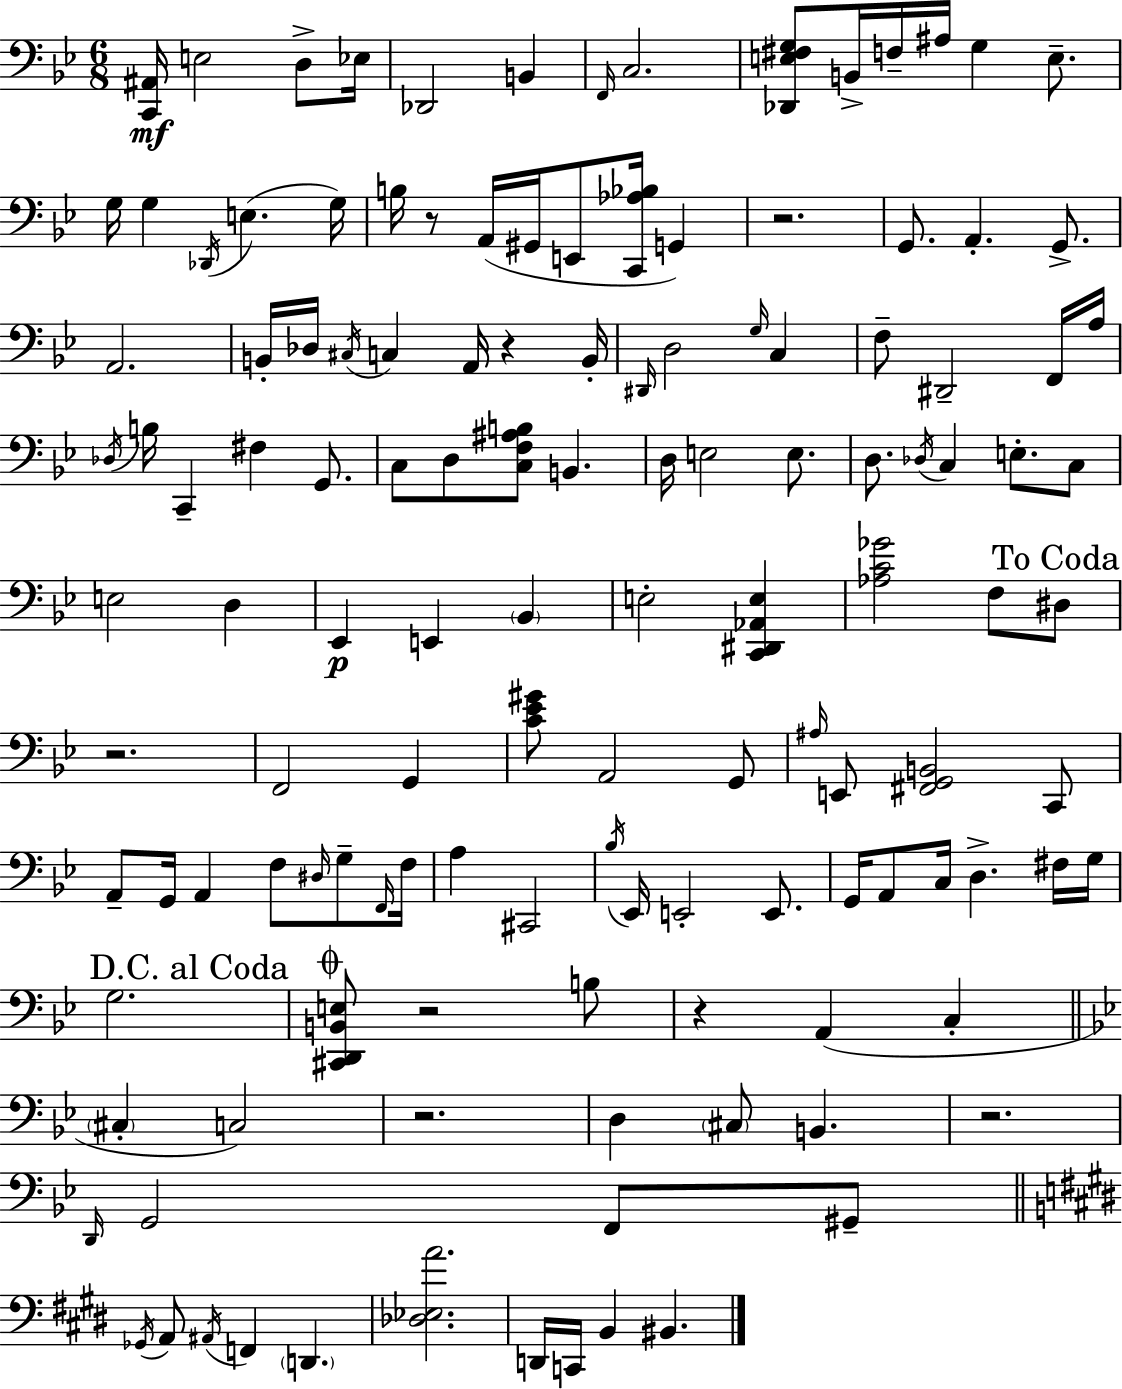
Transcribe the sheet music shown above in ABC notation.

X:1
T:
M:6/8
L:1/8
K:Gm clef=bass
!mf![C,,^A,,]/2 =E,4 !accent!D, _E,/2 | _D,,4 =B,,2 | {F,,/2} C,6 | [_D,,=E,^F,G,] !accent!=B,,/2 !tenuto!=F,/2 ^A,/2 G,2 !tenuto!=E,3/2 |
G,/2 G,2 {/_D,,/2} (=E,3 G,/2) | =B,/2 z (A,,/2 ^G,,/2 =E,, [C,,_A,_B,]/2 =G,,2) | z6 | G,,3/2 .A,,3 !accent!G,,3/2 |
A,,6 | .=B,,/2 _D,/2 {/^C,/2} =C,2 A,,/2 z2 .=B,,/2 | {^D,,/2} =D,4 {G,/2} C,2 | !tenuto!F, !tenuto!^D,,4 F,,/2 A,/2 |
{/_D,/2} =B,/2 !tenuto!C,,2 ^F,2 G,,3/2 | C, D, [C,F,^A,=B,] =B,,3 | D,/2 =E,4 =E,3/2 | D,3/2 {/_D,/2} C,2 .=E,3/2 C, |
=E,4 D,2 | !p!E,,2 =E,,2 B,,2 | .=E,4 [C,,^D,,_A,,=E,]2 | [_A,C_G]4 F, ^D, "^To Coda"|
z6 | F,,4 G,,2 | [CE^G] A,,4 =G,, | {^A,/2} =E,, [^F,,G,,=B,,]4 C,, |
!tenuto!A,, G,,/2 A,,2 F, {^D,/2} !tenuto!G, {F,,/2} F,/2 | A,2 ^C,,4 | {/B,/2} E,,/2 .=E,,4 =E,,3/2 | G,,/2 A,, C,/2 !accent!D,3 ^F,/2 G,/2 |
G,6 "^D.C. al Coda"| !coda![^C,,D,,=B,,=E,] z4 =B, | z2 (A,,2 .C,2 ||
K:Bb clef=bass
.^C,2 =C,4) | z6 | D,2 ^C, =B,,3 | z6 |
{D,,/2} G,,4 F,, !tenuto!^G,, ||
K:E clef=bass
{/_G,,/2} A,, {/^A,,/2} =F,,2 =D,,3 | [_D,_E,A]6 | =D,,/2 =C,,/2 B,,2 ^B,,3 |]